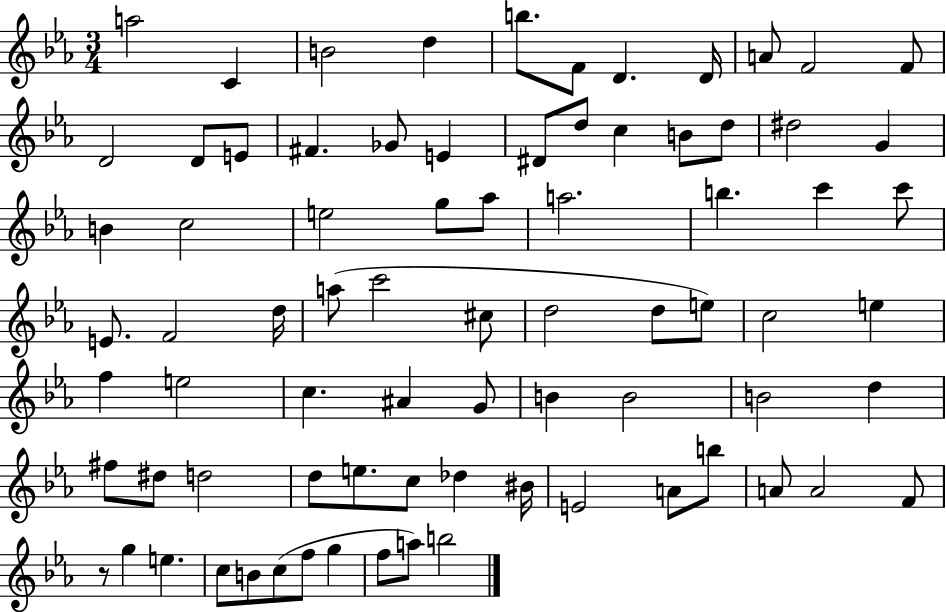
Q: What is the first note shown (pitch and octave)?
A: A5